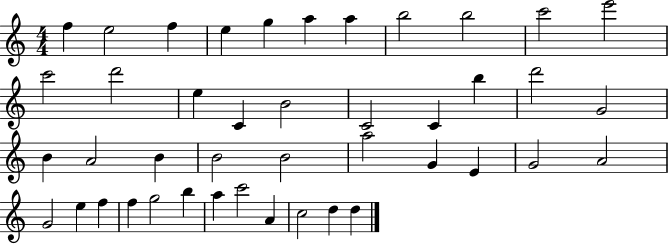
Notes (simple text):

F5/q E5/h F5/q E5/q G5/q A5/q A5/q B5/h B5/h C6/h E6/h C6/h D6/h E5/q C4/q B4/h C4/h C4/q B5/q D6/h G4/h B4/q A4/h B4/q B4/h B4/h A5/h G4/q E4/q G4/h A4/h G4/h E5/q F5/q F5/q G5/h B5/q A5/q C6/h A4/q C5/h D5/q D5/q